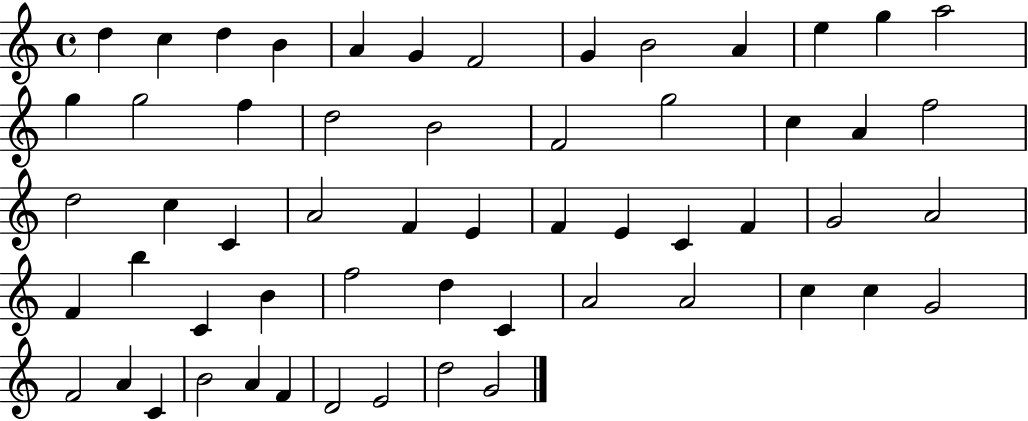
X:1
T:
M:C
L:1/8
K:C
d2 c2 d2 B2 | A2 G2 F4 | G2 B4 A2 | e2 g2 a4 |
g2 g4 f2 | d4 B4 | F4 g4 | c2 A2 f4 |
d4 c2 C2 | A4 F2 E2 | F2 E2 C2 F2 | G4 A4 |
F2 b2 C2 B2 | f4 d2 C2 | A4 A4 | c2 c2 G4 |
F4 A2 C2 | B4 A2 F2 | D4 E4 | d4 G4 |]